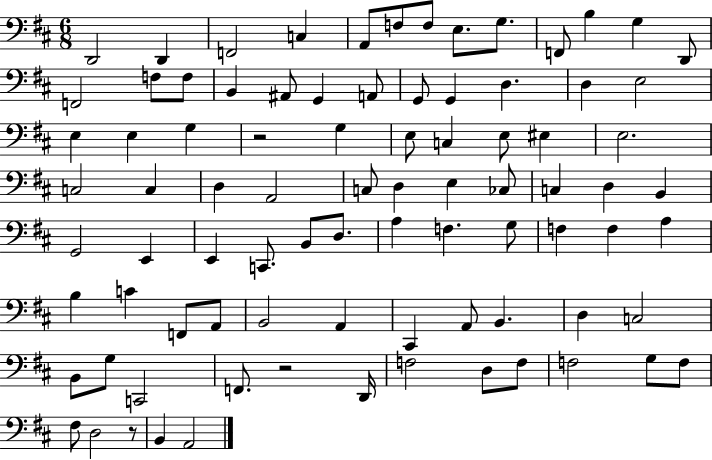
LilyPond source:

{
  \clef bass
  \numericTimeSignature
  \time 6/8
  \key d \major
  d,2 d,4 | f,2 c4 | a,8 f8 f8 e8. g8. | f,8 b4 g4 d,8 | \break f,2 f8 f8 | b,4 ais,8 g,4 a,8 | g,8 g,4 d4. | d4 e2 | \break e4 e4 g4 | r2 g4 | e8 c4 e8 eis4 | e2. | \break c2 c4 | d4 a,2 | c8 d4 e4 ces8 | c4 d4 b,4 | \break g,2 e,4 | e,4 c,8. b,8 d8. | a4 f4. g8 | f4 f4 a4 | \break b4 c'4 f,8 a,8 | b,2 a,4 | cis,4 a,8 b,4. | d4 c2 | \break b,8 g8 c,2 | f,8. r2 d,16 | f2 d8 f8 | f2 g8 f8 | \break fis8 d2 r8 | b,4 a,2 | \bar "|."
}